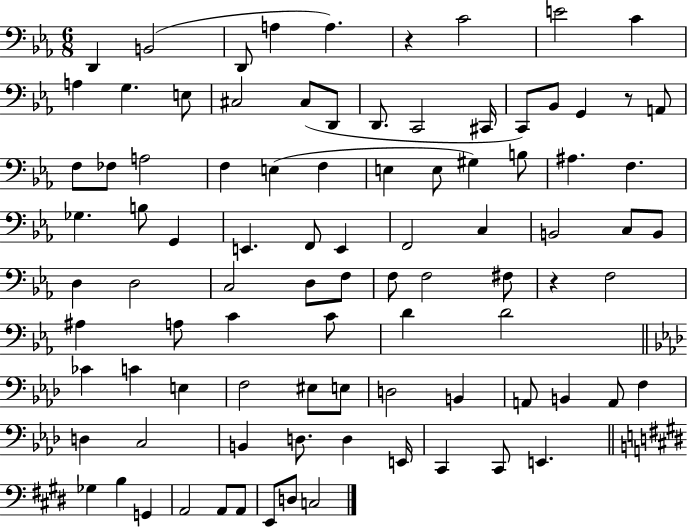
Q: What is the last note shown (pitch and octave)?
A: C3